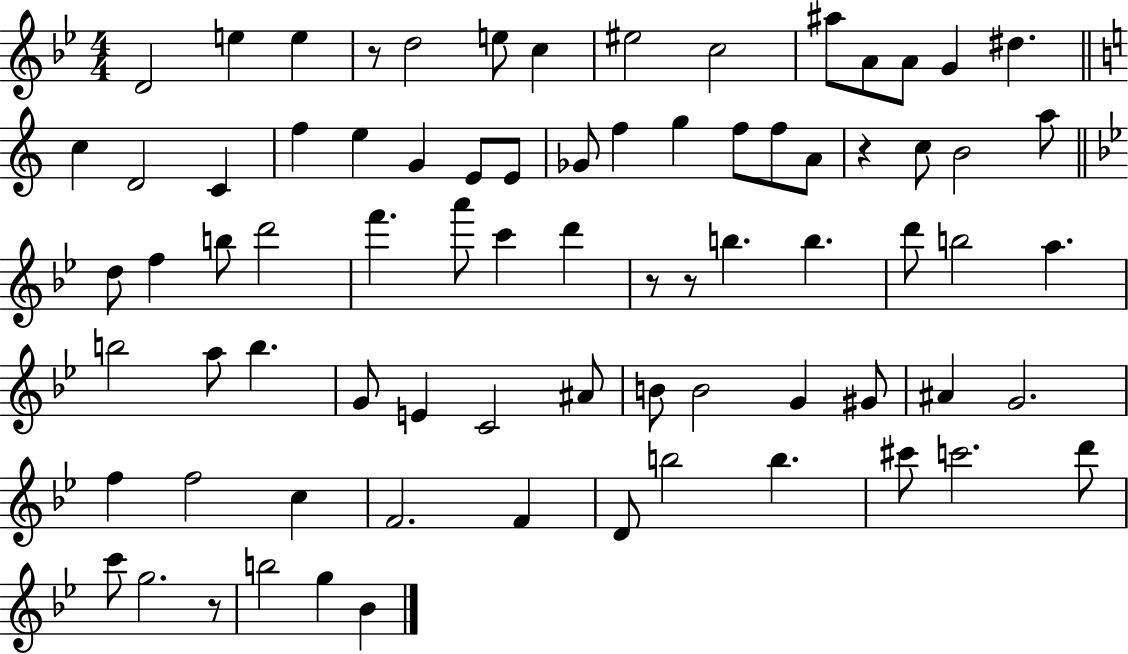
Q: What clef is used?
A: treble